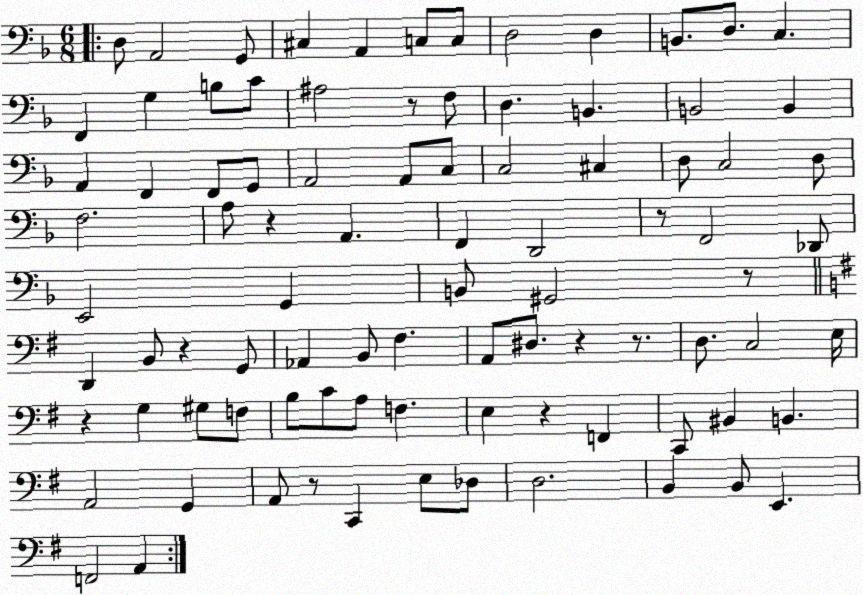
X:1
T:
M:6/8
L:1/8
K:F clef=bass
|: D, A,,4 G,, | ^C,2 A,,2 =C, =C, | D,4 D,2 | =B,,3/2 D,3/2 C,3 |
F,,2 G,2 =B, C | ^A,4 z F, | D,3 =B,,3 | =B,,4 =B,,2 |
A,,2 F,,2 F,, G,, | A,,4 A,, C, | C,4 ^C,2 | D, C,4 D, |
F,6 | A, z2 A,,3 | F,,2 D,,4 | z F,,4 _D,, |
E,,4 G,,2 | =B,, ^G,,4 z ||
K:G clef=bass
D,,2 B,, z2 G,, | _A,,2 B,, F,3 | A,, ^D,3/2 z2 z3/2 | D,3/2 C,4 E,/2 |
z2 G,2 ^G, =F, | B, C A, =F,3 | E,2 z2 =F,,2 | C,, ^B,,2 =B,,3 |
A,,4 G,,2 | A,, z C,,2 E, _D, | D,6 | B,,2 B,, E,,3 |
=F,,4 A,,2 :|